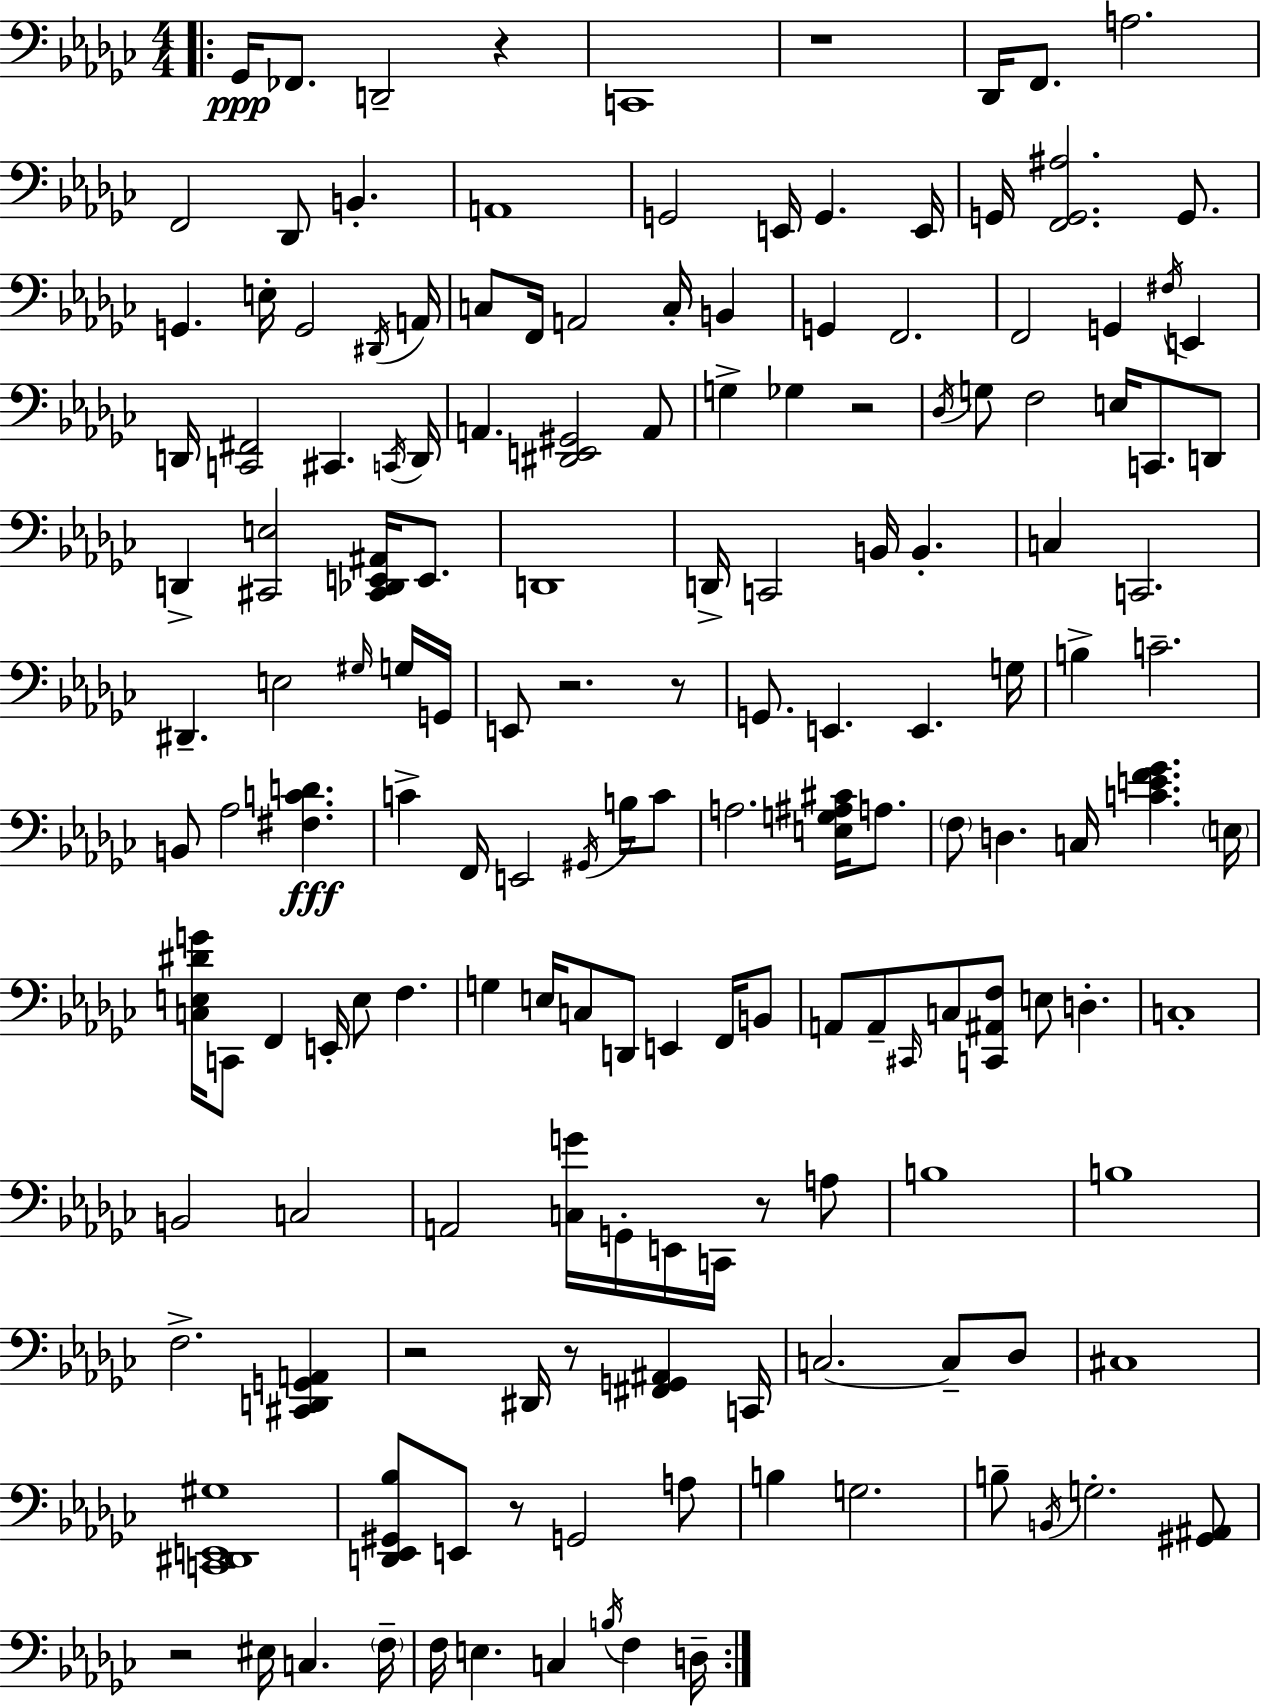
X:1
T:
M:4/4
L:1/8
K:Ebm clef=bass
|: !ppp!G,,/2 _F,,3/2 !tenuto!=D,,4 z2 | =C,,8 | z8 | D,,/2 F,,3/2 =A,6 |
F,,4 D,, .=B,,3 | =A,,8 | =G,,4 =E,,/2 =G,,3 =E,,/2 | =G,,/2 [F,,=G,,^A,]6 =G,,3/2 |
=G,,3 .=E,/2 =G,,4 {/^D,,/2} =A,,/2 | =C, F,,/2 =A,,4 .=C,/2 =B,,2 | =G,,2 F,,6 | F,,4 =G,,2 {/^F,/2} =E,,2 |
=D,,/2 [=C,,^F,,]4 ^C,,3 {/=C,,/2} =D,,/2 | =A,,3 [^D,,=E,,^G,,]4 =A,, | !accent!=G,2 _G,2 z4 | {/D,/2} =G, F,4 =E,/2 =C,,3/2 =D,, |
!accent!=D,,2 [^C,,=E,]4 [^C,,_D,,=E,,^A,,]/2 =E,,3/2 | =D,,8 | !accent!=D,,/2 =C,,4 =B,,/2 .=B,,3 | =C,2 =C,,6 |
!tenuto!^D,,3 =E,4 {^G,/2} =G,/2 =G,,/2 | =E,, z6 z | =G,,3/2 =E,,3 =E,,3 =G,/2 | !accent!=B,2 !tenuto!=C6 |
=B,, A,4 !fff![^F,=C=D]3 | !accent!=C2 F,,/2 =E,,4 {/^G,,/2} =B,/2 =C | =A,6 [=E,=G,^A,^C]/2 =A,3/2 | F, =D,3 =C,/2 [=C=EFG]3 =E,/2 |
[=C,=E,^D=G]/2 =C,, F,,2 .=E,,/2 =E, F,3 | =G,2 =E,/2 =C, =D,, =E,,2 F,,/2 =B,, | =A,, !tenuto!=A,, {^C,,/2} =C, [=C,,^A,,F,] =E, .=D,3 | .=C,8 |
=B,,4 =C,4 | =A,,4 [=C,=G]/2 .=G,,/2 =E,,/2 =C,,/2 z =A, | =B,8 | =B,8 |
!accent!F,6 [^C,,=D,,=G,,=A,,]2 | z4 ^D,,/2 z [^F,,=G,,^A,,]2 =C,,/2 | =C,6- !tenuto!=C, D, | ^C,8 |
[=C,,^D,,=E,,^G,]8 | [=D,,E,,^G,,B,] =E,, z =G,,4 =A, | =B,2 =G,6 | !tenuto!=B, {/=B,,/2} .=G,6 [^G,,^A,,] |
z4 ^E,/2 =C,3 !tenuto!F,/2 | F,/2 =E,3 =C,2 {/=B,/2} F,2 !tenuto!=D,/2 :|